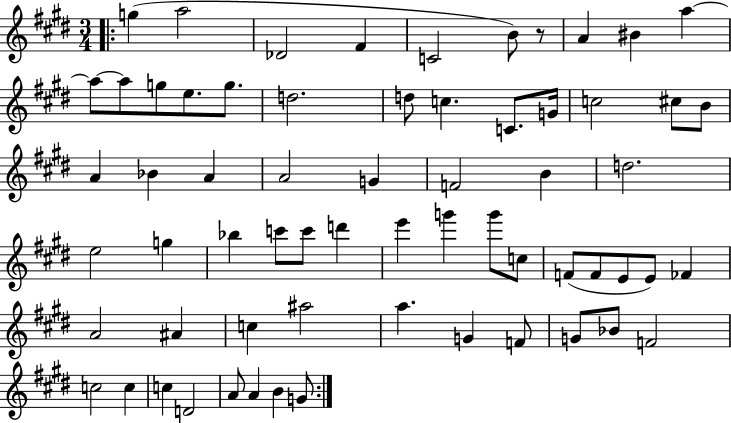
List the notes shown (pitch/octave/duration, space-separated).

G5/q A5/h Db4/h F#4/q C4/h B4/e R/e A4/q B#4/q A5/q A5/e A5/e G5/e E5/e. G5/e. D5/h. D5/e C5/q. C4/e. G4/s C5/h C#5/e B4/e A4/q Bb4/q A4/q A4/h G4/q F4/h B4/q D5/h. E5/h G5/q Bb5/q C6/e C6/e D6/q E6/q G6/q G6/e C5/e F4/e F4/e E4/e E4/e Fb4/q A4/h A#4/q C5/q A#5/h A5/q. G4/q F4/e G4/e Bb4/e F4/h C5/h C5/q C5/q D4/h A4/e A4/q B4/q G4/e